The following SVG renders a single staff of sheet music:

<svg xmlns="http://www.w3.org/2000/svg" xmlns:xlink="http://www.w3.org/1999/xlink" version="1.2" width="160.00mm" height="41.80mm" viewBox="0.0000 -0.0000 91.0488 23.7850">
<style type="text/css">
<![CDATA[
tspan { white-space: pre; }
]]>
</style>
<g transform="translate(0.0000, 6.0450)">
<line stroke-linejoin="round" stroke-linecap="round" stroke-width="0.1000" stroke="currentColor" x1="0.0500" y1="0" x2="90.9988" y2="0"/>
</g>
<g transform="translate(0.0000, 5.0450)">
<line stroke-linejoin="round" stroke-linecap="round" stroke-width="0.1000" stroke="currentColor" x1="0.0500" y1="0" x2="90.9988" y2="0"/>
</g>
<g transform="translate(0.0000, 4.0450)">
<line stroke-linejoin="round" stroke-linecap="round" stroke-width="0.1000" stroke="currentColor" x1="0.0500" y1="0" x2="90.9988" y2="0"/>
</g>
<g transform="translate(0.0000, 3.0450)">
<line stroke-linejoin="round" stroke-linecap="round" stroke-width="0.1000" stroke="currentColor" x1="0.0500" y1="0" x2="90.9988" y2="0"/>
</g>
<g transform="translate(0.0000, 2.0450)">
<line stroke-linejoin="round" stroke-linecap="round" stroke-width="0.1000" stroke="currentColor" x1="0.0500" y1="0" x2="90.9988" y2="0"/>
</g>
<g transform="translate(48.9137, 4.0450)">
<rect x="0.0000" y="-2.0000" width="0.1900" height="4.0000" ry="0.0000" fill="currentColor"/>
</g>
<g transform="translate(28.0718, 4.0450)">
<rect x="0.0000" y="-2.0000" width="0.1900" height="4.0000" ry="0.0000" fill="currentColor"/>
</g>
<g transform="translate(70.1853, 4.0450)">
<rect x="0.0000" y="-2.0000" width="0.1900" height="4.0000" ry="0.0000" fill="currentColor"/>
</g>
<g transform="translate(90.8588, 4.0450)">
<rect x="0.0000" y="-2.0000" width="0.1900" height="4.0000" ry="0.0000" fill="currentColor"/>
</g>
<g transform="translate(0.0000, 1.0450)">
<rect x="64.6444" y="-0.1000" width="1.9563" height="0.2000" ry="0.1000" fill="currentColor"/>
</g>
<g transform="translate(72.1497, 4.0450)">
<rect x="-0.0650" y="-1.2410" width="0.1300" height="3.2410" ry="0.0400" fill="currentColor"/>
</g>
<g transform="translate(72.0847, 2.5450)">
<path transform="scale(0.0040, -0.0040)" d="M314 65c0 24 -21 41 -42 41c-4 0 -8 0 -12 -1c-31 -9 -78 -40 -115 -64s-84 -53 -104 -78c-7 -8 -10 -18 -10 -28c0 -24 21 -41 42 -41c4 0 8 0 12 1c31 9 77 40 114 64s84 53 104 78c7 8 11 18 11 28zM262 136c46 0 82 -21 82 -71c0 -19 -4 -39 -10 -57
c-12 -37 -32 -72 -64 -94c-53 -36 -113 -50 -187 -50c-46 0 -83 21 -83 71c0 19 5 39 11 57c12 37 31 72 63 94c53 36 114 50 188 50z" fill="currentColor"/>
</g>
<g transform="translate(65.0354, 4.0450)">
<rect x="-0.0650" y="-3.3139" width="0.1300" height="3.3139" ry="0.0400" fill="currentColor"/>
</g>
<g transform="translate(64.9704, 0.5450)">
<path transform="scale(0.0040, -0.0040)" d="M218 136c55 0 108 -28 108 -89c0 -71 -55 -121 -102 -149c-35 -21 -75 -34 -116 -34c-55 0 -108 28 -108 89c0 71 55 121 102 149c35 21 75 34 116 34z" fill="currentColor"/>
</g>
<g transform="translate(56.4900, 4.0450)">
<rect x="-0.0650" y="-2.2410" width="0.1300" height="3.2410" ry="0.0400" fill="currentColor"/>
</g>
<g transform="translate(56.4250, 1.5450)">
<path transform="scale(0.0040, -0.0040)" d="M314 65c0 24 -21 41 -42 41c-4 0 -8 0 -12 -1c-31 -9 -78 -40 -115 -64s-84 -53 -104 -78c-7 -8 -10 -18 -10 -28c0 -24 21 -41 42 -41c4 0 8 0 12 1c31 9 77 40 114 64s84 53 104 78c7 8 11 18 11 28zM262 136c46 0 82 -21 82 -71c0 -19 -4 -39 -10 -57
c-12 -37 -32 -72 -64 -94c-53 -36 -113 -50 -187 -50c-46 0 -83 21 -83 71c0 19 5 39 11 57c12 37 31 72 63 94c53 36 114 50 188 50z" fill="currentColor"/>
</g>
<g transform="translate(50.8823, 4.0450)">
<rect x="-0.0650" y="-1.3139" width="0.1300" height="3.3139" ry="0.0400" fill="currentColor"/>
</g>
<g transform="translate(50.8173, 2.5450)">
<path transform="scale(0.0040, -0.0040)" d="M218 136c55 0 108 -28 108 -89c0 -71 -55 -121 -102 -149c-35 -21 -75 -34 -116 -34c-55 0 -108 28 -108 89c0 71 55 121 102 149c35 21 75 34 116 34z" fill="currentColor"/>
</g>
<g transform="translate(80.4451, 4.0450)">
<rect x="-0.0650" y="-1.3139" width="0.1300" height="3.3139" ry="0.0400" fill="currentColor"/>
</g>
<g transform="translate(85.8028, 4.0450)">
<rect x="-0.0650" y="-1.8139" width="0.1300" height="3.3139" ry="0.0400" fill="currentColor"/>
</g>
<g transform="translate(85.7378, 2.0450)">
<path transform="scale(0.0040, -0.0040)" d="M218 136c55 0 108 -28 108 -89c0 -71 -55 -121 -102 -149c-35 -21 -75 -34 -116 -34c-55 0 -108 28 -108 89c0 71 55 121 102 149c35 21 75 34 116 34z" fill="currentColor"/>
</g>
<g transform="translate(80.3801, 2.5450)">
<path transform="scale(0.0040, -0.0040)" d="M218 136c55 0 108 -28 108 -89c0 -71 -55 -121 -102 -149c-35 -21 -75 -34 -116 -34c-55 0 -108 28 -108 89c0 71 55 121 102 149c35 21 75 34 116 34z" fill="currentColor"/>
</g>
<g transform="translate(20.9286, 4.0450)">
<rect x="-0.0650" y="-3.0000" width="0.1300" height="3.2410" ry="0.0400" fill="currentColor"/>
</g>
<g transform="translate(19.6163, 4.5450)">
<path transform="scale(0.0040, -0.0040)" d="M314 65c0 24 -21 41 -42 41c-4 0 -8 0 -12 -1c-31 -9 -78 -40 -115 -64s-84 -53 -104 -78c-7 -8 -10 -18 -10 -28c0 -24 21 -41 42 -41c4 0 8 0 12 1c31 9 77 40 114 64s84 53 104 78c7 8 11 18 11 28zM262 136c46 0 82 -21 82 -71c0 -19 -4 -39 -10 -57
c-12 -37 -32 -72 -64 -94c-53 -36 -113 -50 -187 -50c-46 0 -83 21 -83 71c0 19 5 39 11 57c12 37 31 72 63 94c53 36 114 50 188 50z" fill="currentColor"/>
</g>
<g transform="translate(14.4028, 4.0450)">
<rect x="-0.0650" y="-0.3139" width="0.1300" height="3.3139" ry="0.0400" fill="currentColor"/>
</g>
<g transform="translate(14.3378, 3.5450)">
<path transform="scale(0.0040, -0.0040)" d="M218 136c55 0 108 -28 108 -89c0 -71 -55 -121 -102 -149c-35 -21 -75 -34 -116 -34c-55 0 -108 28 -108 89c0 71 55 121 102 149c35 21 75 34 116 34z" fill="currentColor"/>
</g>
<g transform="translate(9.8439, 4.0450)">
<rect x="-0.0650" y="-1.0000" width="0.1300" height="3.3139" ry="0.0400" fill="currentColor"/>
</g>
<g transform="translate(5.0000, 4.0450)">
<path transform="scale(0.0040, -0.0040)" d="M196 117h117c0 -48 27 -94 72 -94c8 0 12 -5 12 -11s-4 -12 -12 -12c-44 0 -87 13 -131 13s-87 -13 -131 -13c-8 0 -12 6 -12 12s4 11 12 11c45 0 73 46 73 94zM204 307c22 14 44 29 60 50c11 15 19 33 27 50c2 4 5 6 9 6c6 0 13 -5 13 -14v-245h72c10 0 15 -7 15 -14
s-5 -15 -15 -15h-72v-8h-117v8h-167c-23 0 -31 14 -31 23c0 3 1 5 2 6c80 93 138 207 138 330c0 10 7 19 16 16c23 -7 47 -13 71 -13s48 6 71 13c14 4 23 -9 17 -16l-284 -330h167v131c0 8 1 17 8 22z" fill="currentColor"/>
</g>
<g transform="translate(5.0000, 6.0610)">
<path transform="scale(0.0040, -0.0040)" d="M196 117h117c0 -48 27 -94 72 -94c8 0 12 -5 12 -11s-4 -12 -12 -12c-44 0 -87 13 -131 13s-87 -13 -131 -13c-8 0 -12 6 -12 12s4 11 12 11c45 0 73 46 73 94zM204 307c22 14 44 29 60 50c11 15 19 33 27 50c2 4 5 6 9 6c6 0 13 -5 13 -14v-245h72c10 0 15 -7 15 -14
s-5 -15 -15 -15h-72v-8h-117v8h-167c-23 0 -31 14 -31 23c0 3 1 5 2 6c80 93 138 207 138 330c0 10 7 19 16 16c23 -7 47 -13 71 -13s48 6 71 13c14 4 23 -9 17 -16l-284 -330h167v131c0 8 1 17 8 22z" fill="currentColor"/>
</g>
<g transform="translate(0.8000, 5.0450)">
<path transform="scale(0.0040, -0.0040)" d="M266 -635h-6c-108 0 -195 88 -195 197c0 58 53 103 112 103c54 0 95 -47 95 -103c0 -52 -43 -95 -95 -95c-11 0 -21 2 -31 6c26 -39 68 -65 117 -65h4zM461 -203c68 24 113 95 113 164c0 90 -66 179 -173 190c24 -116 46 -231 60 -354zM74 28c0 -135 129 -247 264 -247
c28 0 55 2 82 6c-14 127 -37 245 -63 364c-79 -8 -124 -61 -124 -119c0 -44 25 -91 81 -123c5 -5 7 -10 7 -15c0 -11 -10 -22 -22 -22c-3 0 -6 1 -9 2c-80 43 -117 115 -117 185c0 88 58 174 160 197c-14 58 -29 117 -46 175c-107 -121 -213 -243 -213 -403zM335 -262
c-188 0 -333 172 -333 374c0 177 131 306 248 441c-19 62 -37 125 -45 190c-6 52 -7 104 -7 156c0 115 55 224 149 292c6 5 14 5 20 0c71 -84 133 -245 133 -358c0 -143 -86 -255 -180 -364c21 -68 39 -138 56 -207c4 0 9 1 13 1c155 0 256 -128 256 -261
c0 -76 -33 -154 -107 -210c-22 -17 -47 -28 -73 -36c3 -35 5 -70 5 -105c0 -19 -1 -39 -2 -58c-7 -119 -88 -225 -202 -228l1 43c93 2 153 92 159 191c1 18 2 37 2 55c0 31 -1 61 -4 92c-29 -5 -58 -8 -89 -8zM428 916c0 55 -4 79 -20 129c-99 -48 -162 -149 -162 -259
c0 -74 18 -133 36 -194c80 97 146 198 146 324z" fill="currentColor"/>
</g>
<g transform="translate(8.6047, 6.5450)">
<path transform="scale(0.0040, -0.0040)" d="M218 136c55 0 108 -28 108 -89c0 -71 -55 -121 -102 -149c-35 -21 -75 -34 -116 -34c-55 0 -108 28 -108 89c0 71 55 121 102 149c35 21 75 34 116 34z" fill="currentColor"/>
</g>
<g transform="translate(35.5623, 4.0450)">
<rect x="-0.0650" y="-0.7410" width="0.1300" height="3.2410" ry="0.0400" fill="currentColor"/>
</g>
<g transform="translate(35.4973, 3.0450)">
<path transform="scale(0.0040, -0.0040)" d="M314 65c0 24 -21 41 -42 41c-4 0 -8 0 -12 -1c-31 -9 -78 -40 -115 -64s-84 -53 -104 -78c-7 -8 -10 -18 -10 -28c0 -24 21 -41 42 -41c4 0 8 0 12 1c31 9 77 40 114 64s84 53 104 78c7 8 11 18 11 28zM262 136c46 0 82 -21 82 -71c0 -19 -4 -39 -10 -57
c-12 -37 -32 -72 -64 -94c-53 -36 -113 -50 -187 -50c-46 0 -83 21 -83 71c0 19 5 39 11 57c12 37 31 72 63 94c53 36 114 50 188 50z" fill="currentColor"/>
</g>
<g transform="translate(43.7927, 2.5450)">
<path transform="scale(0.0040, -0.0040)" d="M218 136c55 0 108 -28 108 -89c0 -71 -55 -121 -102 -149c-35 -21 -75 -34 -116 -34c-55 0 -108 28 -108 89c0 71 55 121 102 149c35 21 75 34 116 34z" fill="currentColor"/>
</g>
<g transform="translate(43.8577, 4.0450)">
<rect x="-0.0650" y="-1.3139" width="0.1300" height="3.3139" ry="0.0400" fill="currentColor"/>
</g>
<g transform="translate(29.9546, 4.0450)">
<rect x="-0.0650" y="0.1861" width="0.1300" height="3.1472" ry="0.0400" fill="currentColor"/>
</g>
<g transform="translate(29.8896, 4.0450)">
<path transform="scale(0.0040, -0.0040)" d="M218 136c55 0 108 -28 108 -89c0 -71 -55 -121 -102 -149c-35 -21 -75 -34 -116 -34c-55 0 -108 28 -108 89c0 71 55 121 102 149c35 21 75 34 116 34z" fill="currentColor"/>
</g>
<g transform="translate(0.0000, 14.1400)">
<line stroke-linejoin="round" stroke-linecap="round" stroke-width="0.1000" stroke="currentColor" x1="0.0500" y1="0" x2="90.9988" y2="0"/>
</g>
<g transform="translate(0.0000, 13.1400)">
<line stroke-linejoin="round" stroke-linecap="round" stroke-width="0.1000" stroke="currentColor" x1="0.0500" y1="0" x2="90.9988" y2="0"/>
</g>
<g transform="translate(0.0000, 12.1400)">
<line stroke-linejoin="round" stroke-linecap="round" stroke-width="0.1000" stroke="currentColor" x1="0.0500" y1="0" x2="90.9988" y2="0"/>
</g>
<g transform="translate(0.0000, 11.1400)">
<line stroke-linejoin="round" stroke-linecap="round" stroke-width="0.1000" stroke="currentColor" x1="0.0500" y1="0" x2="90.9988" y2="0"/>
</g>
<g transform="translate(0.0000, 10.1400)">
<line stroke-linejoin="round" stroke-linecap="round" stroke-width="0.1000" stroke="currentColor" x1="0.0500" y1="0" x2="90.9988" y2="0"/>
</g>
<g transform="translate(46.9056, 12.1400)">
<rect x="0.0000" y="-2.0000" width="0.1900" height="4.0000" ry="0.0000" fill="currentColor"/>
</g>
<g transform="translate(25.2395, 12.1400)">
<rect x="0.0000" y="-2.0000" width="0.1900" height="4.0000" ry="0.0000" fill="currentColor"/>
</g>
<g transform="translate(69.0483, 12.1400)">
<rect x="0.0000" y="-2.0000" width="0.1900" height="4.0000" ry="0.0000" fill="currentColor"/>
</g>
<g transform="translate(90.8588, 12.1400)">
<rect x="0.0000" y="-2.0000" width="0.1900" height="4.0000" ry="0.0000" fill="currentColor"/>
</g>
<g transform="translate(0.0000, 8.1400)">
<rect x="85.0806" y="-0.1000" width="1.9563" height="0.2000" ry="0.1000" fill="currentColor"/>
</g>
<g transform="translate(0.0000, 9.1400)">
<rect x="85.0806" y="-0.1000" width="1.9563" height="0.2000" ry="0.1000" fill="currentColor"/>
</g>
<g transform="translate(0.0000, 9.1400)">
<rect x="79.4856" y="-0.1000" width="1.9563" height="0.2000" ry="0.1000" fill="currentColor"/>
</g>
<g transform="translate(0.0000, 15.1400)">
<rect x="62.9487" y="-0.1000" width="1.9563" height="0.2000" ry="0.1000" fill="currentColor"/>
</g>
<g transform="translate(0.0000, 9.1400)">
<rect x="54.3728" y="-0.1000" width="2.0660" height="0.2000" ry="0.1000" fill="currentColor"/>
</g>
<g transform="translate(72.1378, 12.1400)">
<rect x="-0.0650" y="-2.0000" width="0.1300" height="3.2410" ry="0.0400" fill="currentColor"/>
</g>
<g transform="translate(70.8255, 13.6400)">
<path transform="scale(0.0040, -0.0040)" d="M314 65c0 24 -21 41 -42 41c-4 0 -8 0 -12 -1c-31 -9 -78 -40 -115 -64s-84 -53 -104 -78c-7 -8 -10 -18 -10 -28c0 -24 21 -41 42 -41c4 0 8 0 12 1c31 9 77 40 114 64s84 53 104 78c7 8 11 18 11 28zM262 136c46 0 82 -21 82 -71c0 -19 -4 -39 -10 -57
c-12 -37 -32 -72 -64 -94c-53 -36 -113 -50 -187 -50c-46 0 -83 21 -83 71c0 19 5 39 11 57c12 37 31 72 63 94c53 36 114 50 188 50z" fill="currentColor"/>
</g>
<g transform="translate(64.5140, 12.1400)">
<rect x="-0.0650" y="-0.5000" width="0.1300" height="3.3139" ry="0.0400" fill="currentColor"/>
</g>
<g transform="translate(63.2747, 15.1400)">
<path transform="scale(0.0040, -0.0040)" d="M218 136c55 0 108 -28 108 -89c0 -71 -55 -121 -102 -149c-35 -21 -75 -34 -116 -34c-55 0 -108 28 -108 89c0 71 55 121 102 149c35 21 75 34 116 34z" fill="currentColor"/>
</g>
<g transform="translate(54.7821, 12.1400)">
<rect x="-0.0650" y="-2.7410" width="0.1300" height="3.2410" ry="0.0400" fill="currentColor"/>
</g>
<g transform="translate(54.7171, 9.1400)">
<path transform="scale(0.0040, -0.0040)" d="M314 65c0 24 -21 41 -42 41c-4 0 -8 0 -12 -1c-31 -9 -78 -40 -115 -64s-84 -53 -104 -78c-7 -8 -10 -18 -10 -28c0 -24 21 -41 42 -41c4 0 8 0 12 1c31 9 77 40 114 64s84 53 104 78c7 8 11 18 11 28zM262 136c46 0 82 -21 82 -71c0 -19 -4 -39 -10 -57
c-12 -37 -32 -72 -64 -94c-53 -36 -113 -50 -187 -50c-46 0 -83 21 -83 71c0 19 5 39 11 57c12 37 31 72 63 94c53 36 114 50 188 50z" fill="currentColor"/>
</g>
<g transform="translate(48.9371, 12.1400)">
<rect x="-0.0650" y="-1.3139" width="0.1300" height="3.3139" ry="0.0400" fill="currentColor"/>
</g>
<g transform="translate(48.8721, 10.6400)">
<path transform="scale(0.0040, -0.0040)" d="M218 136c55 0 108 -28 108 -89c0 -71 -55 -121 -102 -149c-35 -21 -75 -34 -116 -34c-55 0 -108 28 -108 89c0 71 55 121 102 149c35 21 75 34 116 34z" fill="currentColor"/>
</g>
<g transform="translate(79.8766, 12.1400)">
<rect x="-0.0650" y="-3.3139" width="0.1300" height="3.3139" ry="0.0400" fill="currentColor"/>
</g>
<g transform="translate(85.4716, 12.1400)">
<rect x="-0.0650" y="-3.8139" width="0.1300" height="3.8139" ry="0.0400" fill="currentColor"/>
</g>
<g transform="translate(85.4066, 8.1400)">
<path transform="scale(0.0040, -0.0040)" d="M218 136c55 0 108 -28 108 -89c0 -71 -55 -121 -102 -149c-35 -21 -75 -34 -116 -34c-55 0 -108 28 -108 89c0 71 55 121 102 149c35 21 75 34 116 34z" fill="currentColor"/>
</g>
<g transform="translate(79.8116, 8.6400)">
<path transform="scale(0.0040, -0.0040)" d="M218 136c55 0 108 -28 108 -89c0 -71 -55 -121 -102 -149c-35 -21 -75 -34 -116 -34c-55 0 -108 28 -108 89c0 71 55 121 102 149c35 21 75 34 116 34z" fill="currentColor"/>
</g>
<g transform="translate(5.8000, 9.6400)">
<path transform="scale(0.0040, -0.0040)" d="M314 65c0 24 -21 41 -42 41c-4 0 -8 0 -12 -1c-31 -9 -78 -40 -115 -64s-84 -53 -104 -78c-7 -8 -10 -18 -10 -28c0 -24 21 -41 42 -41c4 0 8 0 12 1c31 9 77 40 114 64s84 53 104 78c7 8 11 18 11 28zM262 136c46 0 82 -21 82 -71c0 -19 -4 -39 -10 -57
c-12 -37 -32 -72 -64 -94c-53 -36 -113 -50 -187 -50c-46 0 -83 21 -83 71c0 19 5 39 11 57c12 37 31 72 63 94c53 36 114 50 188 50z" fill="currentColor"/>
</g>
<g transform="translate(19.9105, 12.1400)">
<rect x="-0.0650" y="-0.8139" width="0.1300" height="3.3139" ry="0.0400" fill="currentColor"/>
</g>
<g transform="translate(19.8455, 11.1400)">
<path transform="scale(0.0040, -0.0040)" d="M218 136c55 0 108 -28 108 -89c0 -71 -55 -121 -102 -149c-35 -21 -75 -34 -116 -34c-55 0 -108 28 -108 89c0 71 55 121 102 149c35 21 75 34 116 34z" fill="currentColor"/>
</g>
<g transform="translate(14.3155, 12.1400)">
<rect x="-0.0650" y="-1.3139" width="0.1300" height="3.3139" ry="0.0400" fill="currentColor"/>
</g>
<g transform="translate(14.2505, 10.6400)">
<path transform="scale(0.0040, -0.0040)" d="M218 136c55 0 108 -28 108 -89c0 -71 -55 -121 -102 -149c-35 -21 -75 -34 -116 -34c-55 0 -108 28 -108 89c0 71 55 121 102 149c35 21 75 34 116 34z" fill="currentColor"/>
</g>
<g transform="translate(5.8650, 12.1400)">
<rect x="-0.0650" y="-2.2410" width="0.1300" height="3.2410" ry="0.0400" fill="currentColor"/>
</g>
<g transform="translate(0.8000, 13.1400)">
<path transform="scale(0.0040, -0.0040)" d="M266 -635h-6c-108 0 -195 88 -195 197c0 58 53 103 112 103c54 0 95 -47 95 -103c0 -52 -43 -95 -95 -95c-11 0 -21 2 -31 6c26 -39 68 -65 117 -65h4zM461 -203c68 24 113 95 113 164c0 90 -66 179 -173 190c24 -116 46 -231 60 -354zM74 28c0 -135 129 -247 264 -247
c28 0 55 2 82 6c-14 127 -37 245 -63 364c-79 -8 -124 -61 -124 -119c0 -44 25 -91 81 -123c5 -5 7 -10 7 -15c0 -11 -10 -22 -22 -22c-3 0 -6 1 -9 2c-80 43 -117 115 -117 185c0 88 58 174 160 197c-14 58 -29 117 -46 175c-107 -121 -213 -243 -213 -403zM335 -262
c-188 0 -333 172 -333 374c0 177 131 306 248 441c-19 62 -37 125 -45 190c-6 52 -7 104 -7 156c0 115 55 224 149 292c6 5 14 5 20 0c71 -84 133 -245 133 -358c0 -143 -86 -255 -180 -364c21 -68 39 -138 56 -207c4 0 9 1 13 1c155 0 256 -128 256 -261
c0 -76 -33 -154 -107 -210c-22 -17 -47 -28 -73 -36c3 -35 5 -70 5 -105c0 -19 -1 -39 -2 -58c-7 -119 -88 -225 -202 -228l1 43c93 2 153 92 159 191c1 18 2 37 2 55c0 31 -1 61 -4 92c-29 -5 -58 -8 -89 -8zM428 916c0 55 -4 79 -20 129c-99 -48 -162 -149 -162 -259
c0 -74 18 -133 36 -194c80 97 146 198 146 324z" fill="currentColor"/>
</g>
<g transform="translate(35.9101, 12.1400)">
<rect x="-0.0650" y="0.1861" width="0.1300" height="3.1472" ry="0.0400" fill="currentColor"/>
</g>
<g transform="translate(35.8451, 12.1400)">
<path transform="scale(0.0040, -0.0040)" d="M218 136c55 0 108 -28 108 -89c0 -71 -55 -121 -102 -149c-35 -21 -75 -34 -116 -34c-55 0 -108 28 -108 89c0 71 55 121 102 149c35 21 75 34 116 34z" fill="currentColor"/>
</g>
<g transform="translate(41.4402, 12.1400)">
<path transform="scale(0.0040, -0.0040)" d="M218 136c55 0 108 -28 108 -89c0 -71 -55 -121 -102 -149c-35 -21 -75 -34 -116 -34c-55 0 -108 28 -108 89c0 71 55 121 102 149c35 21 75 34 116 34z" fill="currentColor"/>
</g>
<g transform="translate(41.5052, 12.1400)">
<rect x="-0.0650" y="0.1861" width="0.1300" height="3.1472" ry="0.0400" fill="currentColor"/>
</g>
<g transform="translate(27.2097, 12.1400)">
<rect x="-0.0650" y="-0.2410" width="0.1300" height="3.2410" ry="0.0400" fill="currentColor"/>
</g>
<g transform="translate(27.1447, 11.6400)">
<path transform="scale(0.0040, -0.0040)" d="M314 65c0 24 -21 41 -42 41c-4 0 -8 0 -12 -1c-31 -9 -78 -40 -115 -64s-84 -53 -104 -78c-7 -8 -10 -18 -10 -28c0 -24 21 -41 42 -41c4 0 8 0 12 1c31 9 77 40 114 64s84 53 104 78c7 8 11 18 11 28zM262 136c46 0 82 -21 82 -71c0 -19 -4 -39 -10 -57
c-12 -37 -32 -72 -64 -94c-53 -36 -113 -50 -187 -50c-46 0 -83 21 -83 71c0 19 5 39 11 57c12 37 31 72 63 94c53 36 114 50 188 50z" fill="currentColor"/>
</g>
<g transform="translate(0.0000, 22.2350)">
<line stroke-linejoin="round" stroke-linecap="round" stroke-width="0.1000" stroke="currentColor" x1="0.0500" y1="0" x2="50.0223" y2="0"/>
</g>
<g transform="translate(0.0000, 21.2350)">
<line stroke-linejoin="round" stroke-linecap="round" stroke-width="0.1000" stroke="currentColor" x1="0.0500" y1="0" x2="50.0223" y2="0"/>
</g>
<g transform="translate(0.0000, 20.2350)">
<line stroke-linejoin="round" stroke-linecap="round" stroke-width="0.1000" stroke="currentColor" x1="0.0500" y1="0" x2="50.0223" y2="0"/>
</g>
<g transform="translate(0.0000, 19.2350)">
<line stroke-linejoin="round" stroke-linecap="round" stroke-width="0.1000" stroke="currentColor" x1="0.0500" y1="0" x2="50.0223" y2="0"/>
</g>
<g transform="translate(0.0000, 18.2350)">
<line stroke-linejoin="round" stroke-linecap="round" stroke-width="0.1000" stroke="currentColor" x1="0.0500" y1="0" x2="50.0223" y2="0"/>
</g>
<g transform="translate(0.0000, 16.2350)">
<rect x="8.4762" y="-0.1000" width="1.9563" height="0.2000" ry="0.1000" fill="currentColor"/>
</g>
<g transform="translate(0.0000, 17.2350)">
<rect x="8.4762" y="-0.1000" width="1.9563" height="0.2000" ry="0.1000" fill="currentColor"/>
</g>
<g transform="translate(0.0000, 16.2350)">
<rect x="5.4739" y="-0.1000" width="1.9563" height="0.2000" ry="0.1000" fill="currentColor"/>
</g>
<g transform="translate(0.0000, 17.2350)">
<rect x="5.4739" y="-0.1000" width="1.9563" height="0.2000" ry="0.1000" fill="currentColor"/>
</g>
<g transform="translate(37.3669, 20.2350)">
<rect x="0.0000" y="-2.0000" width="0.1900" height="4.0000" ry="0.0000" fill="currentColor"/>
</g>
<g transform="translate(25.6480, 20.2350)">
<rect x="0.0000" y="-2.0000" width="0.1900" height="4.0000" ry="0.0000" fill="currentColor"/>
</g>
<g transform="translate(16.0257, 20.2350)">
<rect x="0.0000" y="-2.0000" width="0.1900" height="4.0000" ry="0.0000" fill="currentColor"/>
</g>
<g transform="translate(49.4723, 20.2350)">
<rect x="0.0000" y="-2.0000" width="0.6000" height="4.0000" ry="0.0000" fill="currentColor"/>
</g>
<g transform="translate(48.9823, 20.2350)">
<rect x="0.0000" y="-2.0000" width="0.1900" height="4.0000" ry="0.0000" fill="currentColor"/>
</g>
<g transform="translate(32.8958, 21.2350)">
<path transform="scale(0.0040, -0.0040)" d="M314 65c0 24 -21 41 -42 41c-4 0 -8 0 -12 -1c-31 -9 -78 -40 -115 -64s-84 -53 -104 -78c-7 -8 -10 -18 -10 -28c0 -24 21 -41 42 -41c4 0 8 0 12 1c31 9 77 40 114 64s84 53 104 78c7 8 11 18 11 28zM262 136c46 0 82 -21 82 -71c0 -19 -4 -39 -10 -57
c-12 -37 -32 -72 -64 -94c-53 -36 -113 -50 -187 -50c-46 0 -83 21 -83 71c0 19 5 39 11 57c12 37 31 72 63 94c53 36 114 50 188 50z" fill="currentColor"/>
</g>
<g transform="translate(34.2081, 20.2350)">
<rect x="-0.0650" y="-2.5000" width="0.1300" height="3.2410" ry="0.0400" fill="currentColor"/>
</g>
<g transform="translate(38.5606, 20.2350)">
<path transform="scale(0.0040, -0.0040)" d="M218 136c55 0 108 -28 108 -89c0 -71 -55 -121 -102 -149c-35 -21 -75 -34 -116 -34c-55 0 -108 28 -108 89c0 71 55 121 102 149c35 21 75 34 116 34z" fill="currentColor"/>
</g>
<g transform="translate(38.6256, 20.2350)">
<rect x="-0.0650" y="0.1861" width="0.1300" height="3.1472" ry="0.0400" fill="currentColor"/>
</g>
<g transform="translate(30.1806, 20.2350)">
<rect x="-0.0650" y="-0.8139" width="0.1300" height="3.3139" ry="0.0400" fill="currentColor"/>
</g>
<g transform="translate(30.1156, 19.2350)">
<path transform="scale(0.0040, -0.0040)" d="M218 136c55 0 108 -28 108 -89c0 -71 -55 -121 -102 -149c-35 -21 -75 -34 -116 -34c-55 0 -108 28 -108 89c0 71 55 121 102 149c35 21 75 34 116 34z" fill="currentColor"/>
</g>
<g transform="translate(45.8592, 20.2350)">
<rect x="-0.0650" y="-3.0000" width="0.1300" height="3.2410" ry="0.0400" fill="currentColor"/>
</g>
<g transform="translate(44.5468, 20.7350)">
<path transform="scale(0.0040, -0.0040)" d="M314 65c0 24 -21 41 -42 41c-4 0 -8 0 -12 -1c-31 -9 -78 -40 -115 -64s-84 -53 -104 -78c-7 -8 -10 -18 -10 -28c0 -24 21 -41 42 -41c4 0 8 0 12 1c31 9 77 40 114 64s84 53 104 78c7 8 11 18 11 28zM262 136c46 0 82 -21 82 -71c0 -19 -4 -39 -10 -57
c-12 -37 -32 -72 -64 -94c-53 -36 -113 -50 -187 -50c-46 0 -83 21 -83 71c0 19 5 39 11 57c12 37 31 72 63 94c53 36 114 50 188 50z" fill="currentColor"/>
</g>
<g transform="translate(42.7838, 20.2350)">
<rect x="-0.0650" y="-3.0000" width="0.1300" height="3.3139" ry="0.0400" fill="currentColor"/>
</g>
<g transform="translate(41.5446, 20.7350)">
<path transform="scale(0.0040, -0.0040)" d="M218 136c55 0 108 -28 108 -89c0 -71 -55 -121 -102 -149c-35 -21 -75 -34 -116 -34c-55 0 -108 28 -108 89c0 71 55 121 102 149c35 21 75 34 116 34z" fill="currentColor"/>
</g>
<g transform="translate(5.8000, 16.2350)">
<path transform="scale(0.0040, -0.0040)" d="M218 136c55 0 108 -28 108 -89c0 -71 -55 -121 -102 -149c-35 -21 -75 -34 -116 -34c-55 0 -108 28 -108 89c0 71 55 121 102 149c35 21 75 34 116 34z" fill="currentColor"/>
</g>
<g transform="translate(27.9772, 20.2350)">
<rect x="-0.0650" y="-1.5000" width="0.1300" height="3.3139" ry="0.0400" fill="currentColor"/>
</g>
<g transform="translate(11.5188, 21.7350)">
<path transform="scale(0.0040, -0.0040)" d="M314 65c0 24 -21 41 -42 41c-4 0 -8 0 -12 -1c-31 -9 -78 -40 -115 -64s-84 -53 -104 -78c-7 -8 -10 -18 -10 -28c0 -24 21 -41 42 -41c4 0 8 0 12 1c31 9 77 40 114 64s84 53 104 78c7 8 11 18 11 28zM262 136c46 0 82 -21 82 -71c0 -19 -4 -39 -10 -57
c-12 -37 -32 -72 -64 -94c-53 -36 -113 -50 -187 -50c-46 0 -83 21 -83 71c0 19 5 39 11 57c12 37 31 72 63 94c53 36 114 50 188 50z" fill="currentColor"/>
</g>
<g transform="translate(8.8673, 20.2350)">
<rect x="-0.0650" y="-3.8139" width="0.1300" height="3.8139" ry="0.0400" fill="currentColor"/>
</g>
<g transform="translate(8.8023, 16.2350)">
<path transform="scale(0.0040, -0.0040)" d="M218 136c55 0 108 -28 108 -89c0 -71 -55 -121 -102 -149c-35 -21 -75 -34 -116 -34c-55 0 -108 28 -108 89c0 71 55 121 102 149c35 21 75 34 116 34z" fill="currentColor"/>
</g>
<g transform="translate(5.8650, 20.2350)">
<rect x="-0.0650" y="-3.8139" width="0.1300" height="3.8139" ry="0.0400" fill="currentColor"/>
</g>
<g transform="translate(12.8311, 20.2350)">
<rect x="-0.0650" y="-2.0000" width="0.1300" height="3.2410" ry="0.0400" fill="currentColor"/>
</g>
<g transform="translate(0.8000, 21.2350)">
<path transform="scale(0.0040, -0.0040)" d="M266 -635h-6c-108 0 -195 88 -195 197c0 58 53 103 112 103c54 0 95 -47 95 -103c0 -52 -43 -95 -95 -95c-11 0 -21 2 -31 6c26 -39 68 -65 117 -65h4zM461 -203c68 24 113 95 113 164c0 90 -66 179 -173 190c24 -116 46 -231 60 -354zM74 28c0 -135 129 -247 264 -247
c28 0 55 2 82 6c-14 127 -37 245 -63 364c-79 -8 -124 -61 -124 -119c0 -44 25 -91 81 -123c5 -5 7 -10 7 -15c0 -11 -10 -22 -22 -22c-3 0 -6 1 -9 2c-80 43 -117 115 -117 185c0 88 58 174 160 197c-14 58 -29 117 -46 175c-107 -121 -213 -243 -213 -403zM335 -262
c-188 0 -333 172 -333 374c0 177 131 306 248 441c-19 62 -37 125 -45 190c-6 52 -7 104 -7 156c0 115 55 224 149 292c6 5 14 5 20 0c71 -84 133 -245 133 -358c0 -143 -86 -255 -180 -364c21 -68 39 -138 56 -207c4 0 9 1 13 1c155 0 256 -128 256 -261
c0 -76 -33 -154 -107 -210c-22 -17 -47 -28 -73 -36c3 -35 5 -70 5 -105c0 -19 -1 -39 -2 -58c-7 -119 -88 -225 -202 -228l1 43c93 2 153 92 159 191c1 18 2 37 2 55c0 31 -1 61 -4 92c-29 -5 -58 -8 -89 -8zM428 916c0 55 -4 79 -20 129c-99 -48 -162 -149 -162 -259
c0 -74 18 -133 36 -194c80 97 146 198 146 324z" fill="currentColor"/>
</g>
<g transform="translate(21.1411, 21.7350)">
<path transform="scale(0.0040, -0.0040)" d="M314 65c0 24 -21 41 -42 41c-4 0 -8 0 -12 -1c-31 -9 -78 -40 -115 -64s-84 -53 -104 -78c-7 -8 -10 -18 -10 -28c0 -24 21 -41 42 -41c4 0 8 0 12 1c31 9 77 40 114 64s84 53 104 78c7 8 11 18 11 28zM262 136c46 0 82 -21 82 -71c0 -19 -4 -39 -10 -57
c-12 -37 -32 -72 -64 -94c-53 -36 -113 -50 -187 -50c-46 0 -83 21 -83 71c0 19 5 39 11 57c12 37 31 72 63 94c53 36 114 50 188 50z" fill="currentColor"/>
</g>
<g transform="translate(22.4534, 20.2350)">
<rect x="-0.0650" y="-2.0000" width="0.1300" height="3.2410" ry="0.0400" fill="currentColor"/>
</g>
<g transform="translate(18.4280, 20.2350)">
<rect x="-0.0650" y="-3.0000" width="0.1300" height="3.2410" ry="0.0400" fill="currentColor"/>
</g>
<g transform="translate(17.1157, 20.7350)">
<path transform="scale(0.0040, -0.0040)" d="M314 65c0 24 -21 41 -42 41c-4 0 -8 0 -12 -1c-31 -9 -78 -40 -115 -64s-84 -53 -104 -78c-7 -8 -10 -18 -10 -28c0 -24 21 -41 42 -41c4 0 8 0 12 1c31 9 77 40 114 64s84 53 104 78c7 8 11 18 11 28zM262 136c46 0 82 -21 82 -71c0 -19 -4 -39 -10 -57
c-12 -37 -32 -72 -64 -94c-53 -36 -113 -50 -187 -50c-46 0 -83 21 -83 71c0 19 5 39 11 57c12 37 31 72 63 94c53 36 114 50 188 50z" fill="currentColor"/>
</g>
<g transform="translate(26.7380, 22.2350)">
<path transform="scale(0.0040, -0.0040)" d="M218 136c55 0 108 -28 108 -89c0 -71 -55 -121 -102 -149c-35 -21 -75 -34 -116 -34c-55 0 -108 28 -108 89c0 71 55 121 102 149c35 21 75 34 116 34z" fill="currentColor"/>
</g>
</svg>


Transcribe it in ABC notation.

X:1
T:
M:4/4
L:1/8
K:C
D2 c2 A4 | B2 d4 e2 | e2 g4 b2 | e4 e2 f2 |
g4 e2 d2 | c4 B2 B2 | e2 a4 C2 | F4 b2 c'2 |
c'2 c'2 F4 | A4 F4 | E2 d2 G4 | B2 A2 A4 |]